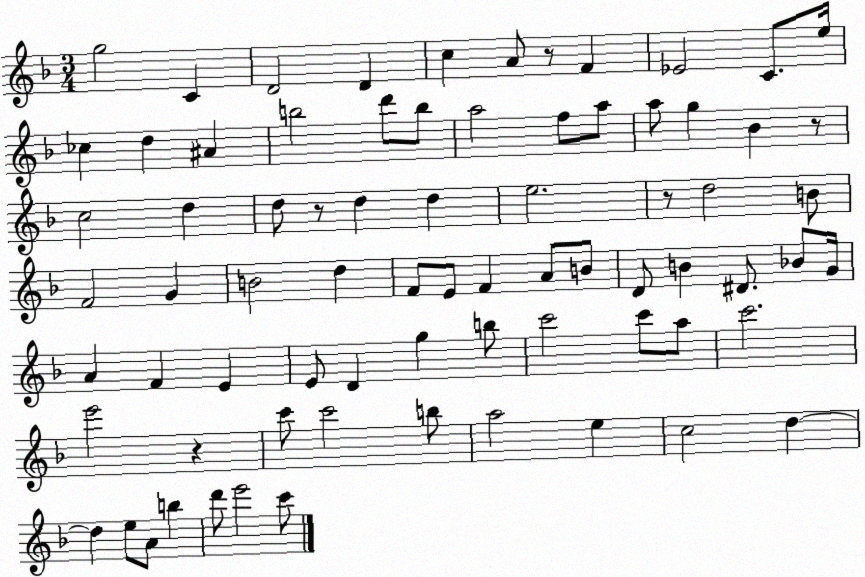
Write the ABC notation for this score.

X:1
T:
M:3/4
L:1/8
K:F
g4 C2 | D4 D2 | c2 A z F2 | _E4 C3/2 =e/2 |
_c2 d2 ^A2 | =b4 d' =b | a4 f a | a g2 B2 z |
c4 d2 | d z d2 d2 | e6 | z d4 =B |
F4 G2 | =B4 d2 | F E F2 A =B | D =B2 ^D3/2 _B G/2 |
A2 F2 E2 | E D2 g2 =b | c'4 c' a | c'6 |
e'4 z2 | c' c'4 =b | a4 e2 | c4 d2- |
d2 e A =b2 | d' e'4 c' |]